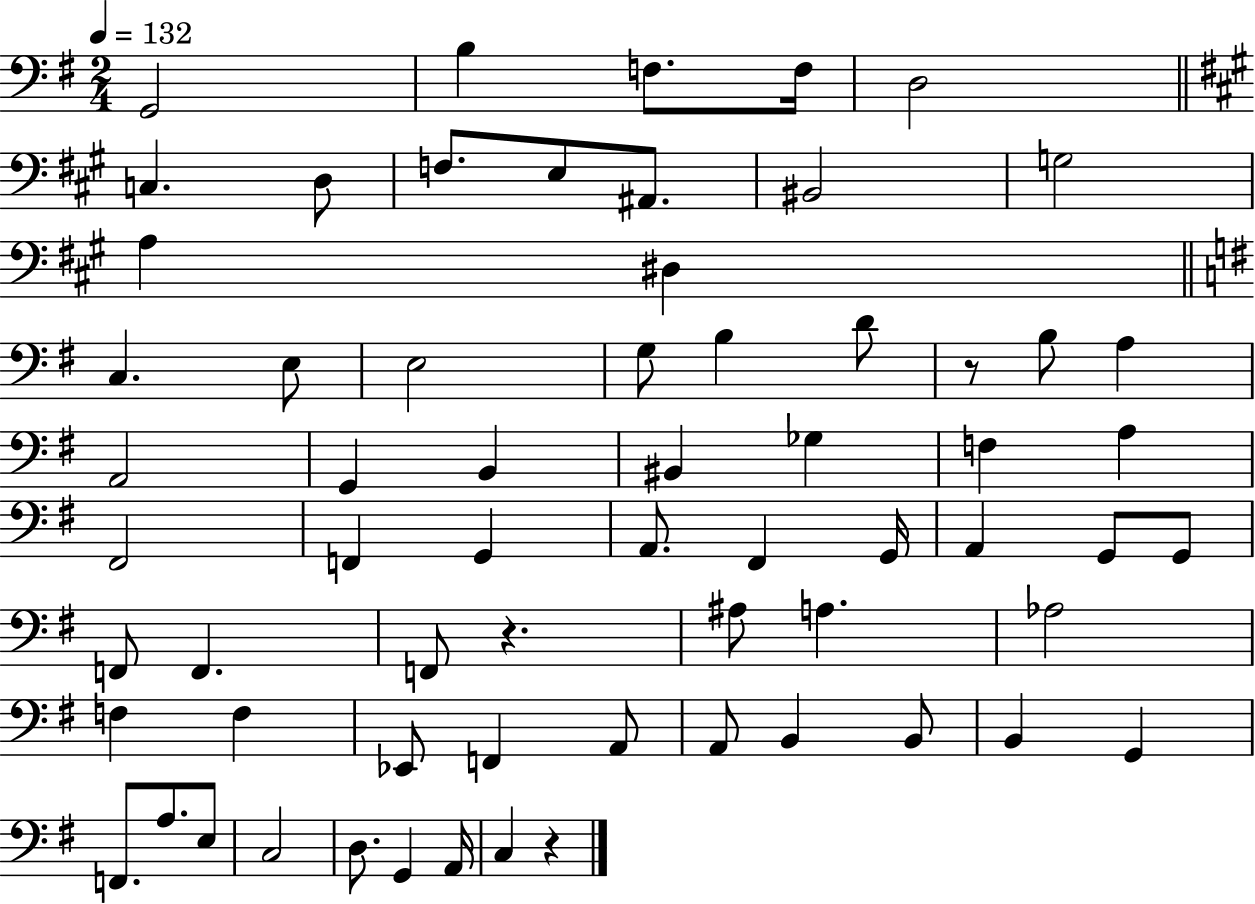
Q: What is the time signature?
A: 2/4